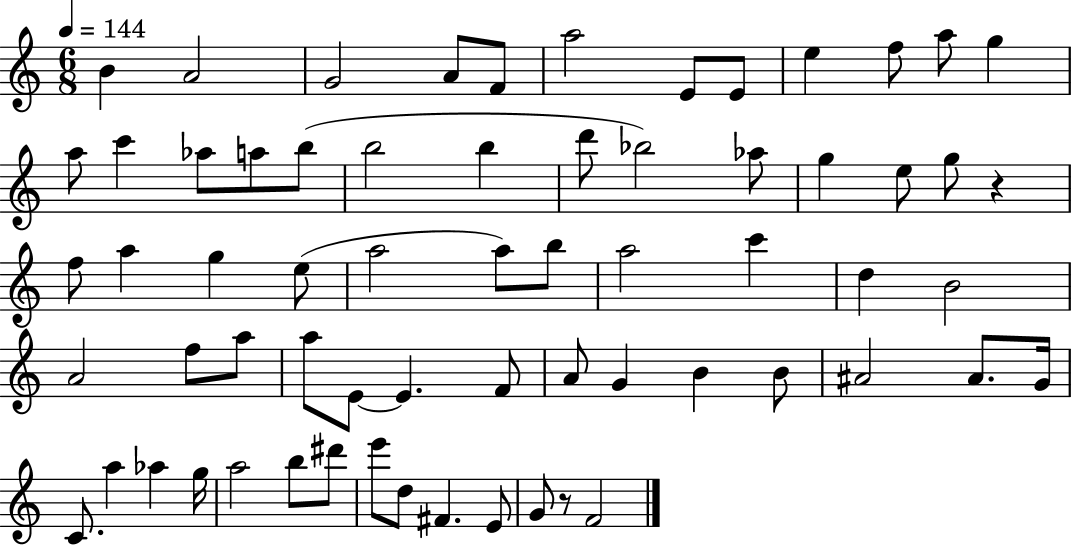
X:1
T:
M:6/8
L:1/8
Q:1/4=144
K:C
B2 A4 | G4 A F | a4 E E | e2 f a g2 |
a c'2 _a =a (b | b4 b2 | d' _b4) _a | g2 e g z2 |
f a2 g2 (e | a4 a) b | a4 c'2 | d2 B4 |
A4 f a | a E- E3 F | A G2 B2 B | ^A4 ^A3/2 G/2 |
C3/2 a2 _a2 g/2 | a4 b ^d' | e' d ^F3 E | G z F4 |]